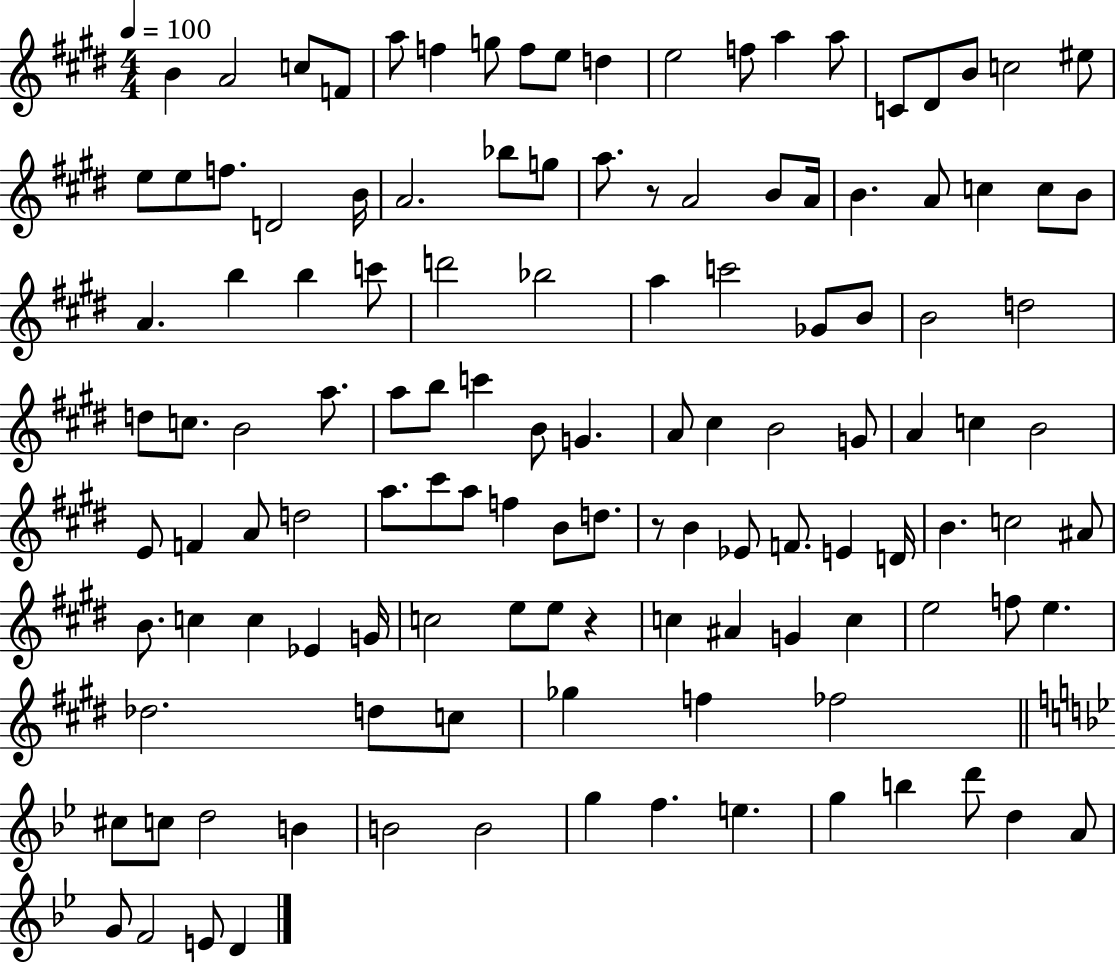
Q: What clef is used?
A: treble